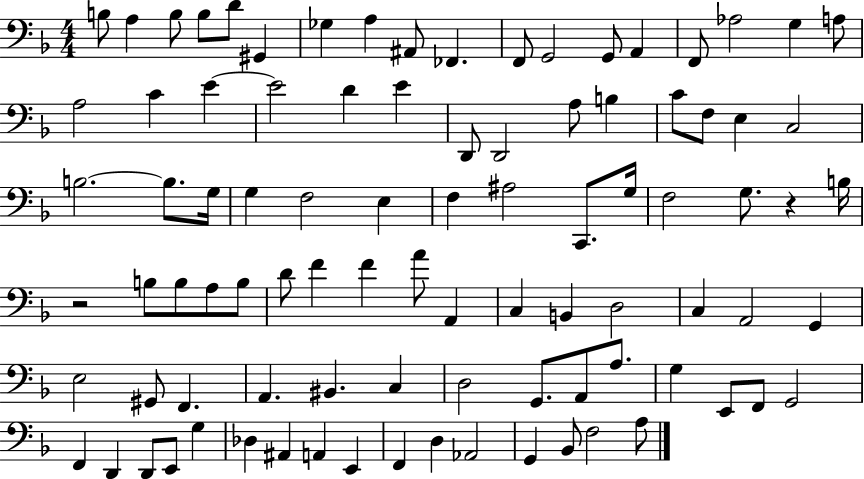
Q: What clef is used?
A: bass